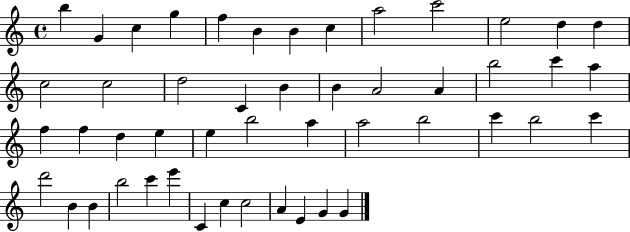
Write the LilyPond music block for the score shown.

{
  \clef treble
  \time 4/4
  \defaultTimeSignature
  \key c \major
  b''4 g'4 c''4 g''4 | f''4 b'4 b'4 c''4 | a''2 c'''2 | e''2 d''4 d''4 | \break c''2 c''2 | d''2 c'4 b'4 | b'4 a'2 a'4 | b''2 c'''4 a''4 | \break f''4 f''4 d''4 e''4 | e''4 b''2 a''4 | a''2 b''2 | c'''4 b''2 c'''4 | \break d'''2 b'4 b'4 | b''2 c'''4 e'''4 | c'4 c''4 c''2 | a'4 e'4 g'4 g'4 | \break \bar "|."
}